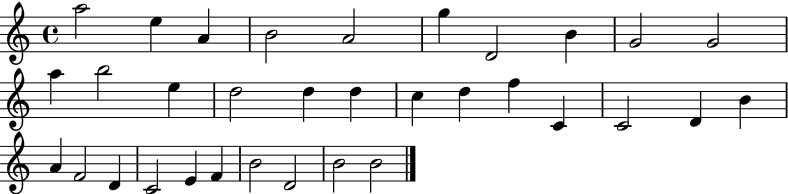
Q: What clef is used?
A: treble